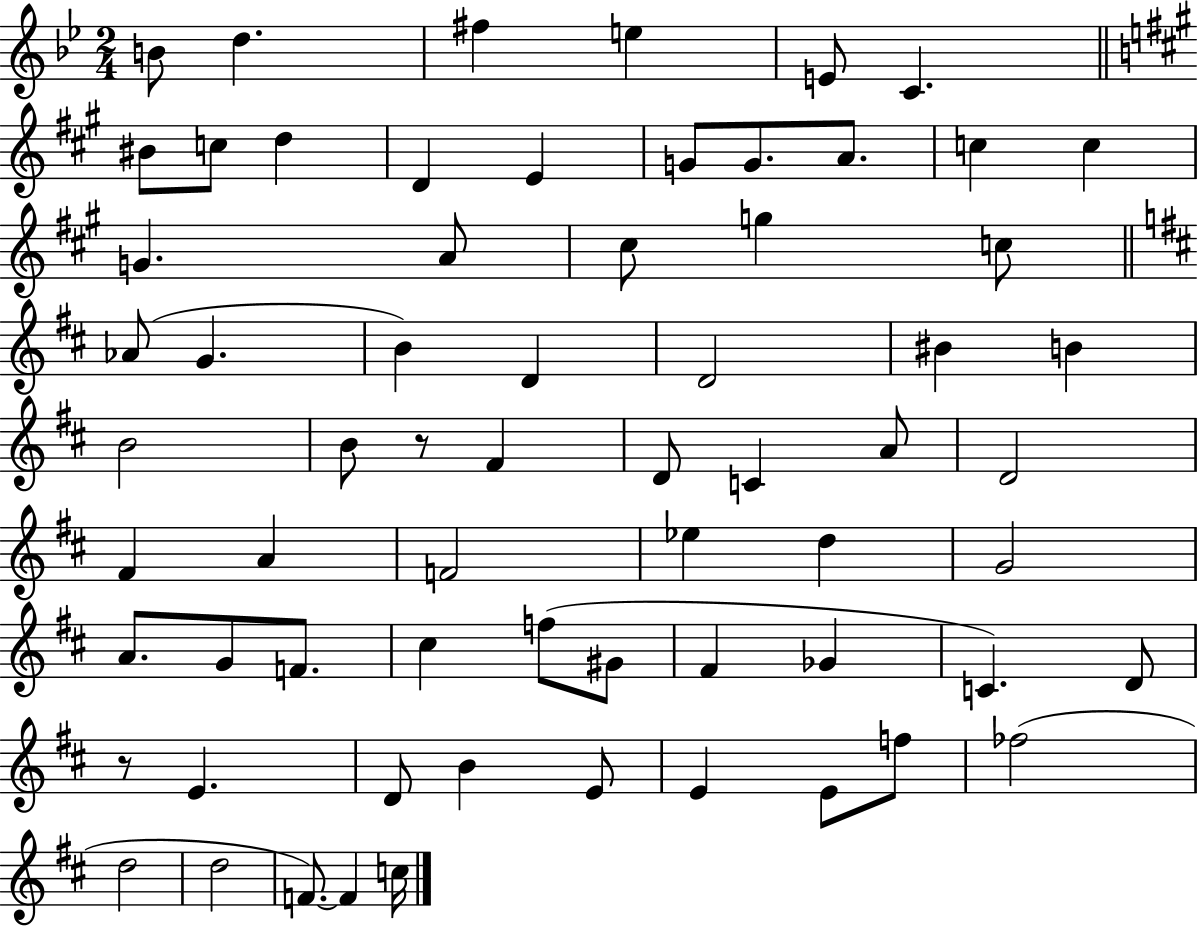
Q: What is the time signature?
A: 2/4